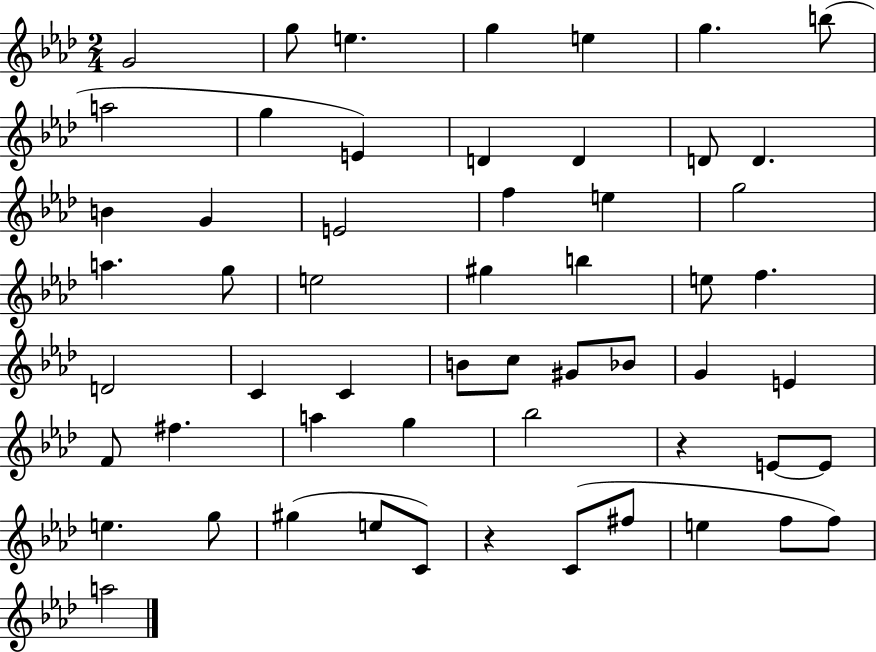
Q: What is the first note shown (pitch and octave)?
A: G4